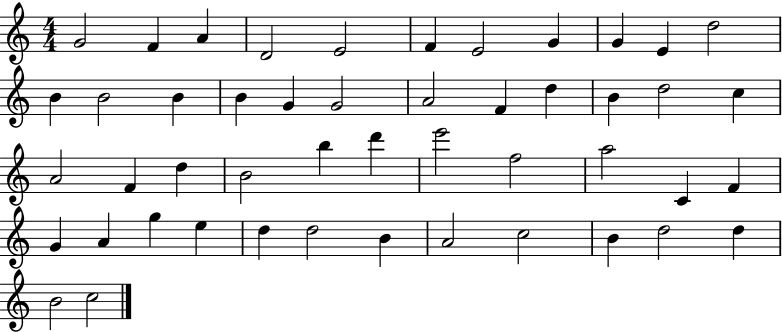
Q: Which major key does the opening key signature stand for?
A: C major